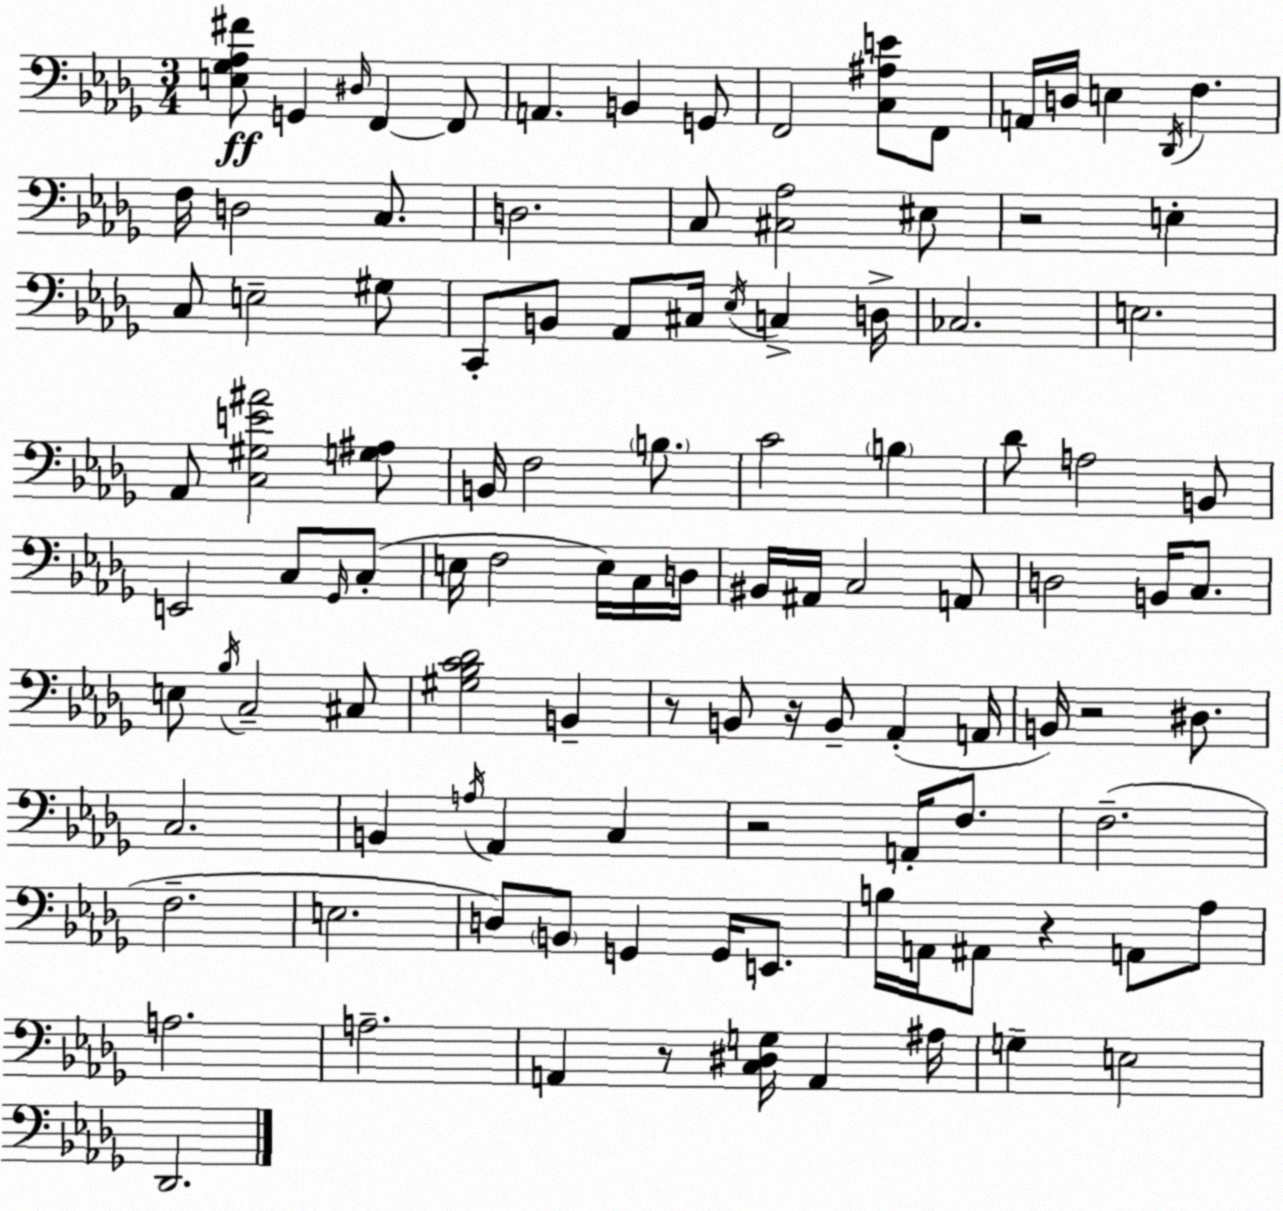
X:1
T:
M:3/4
L:1/8
K:Bbm clef=bass
!ff![=E,G,A,^F] =G,,2 {^D,/2} =F,,2- =F,, | =A,,3 =B,,2 =G,, | F,,4 [C,^A,=E] F,, | =A,,/2 =D,/2 =E,2 {/_D,,/2} F,3 |
F,/2 =D,4 C,3/2 | =D,6 | C, [^C,A,]4 ^E, | z4 .=E,2 |
C, !tenuto!=E,4 ^G, | .C,, =B,, A,, ^C,/2 {/E,/2} !accent!=C,2 !accent!=D,/2 | _C,6 | =E,6 |
A,, [C,^G,=E^A]4 [=G,^A,] | =B,,/2 F,4 =B,3/2 | C4 =B,2 | D =A,4 =B,, |
=E,,4 C, {G,,/2} (.C, | =E,/2 F,4 =E,/2) C,/2 =D,/2 | ^B,,/2 ^A,,/2 C,4 =A,, | =D,4 =B,,/2 C,3/2 |
=E, {/B,/2} !tenuto!C,4 ^C, | [^G,B,CD]4 !tenuto!=B,,2 | z =B,, z/2 !tenuto!=B,, (.A,,2 =A,,/2 | =B,,/2) z4 ^D,3/2 |
C,6 | =B,,2 {/=A,/2} _A,,2 C,2 | z4 .=A,,/2 F,3/2 | (!tenuto!F,6 |
!tenuto!F,6 | =E,6 | =D,) =B,, =G,,2 =G,,/2 =E,,3/2 | =B,/2 =A,,/2 ^A,, z2 =A,, _A, |
=A,6 | !tenuto!=A,6 | =A,,2 z [C,^D,=G,]/2 =A,,2 ^A,/2 | !tenuto!=G,2 =E,4 |
D,,6 |]